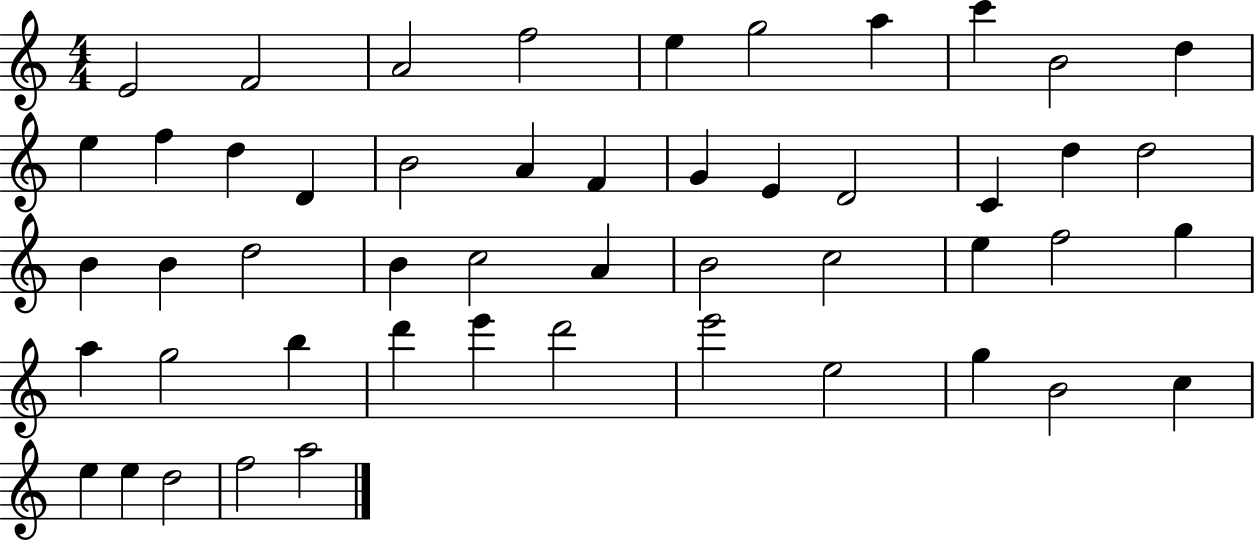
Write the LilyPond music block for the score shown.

{
  \clef treble
  \numericTimeSignature
  \time 4/4
  \key c \major
  e'2 f'2 | a'2 f''2 | e''4 g''2 a''4 | c'''4 b'2 d''4 | \break e''4 f''4 d''4 d'4 | b'2 a'4 f'4 | g'4 e'4 d'2 | c'4 d''4 d''2 | \break b'4 b'4 d''2 | b'4 c''2 a'4 | b'2 c''2 | e''4 f''2 g''4 | \break a''4 g''2 b''4 | d'''4 e'''4 d'''2 | e'''2 e''2 | g''4 b'2 c''4 | \break e''4 e''4 d''2 | f''2 a''2 | \bar "|."
}